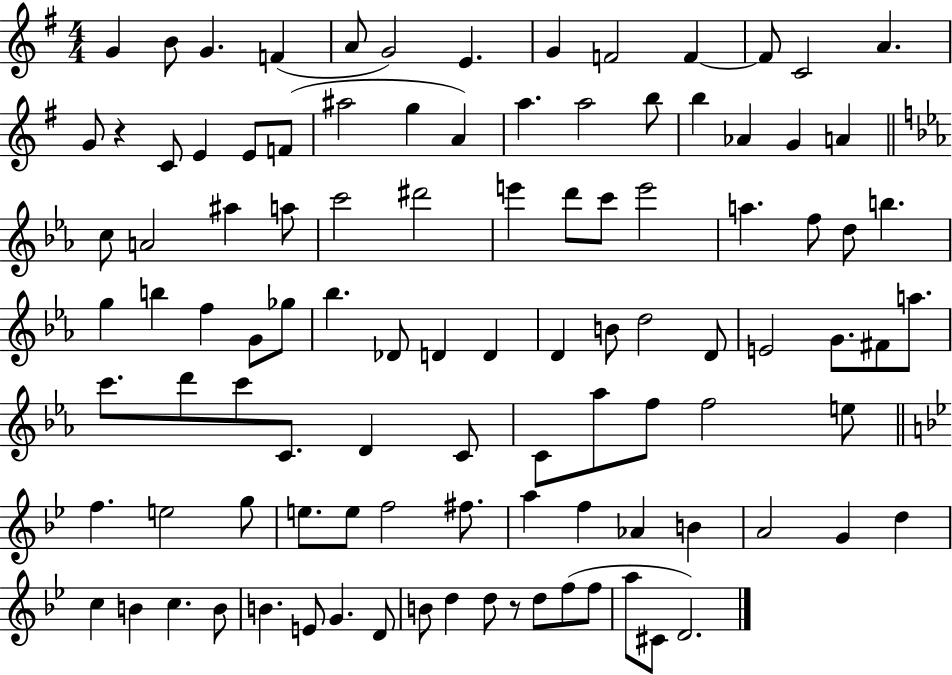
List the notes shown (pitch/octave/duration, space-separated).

G4/q B4/e G4/q. F4/q A4/e G4/h E4/q. G4/q F4/h F4/q F4/e C4/h A4/q. G4/e R/q C4/e E4/q E4/e F4/e A#5/h G5/q A4/q A5/q. A5/h B5/e B5/q Ab4/q G4/q A4/q C5/e A4/h A#5/q A5/e C6/h D#6/h E6/q D6/e C6/e E6/h A5/q. F5/e D5/e B5/q. G5/q B5/q F5/q G4/e Gb5/e Bb5/q. Db4/e D4/q D4/q D4/q B4/e D5/h D4/e E4/h G4/e. F#4/e A5/e. C6/e. D6/e C6/e C4/e. D4/q C4/e C4/e Ab5/e F5/e F5/h E5/e F5/q. E5/h G5/e E5/e. E5/e F5/h F#5/e. A5/q F5/q Ab4/q B4/q A4/h G4/q D5/q C5/q B4/q C5/q. B4/e B4/q. E4/e G4/q. D4/e B4/e D5/q D5/e R/e D5/e F5/e F5/e A5/e C#4/e D4/h.